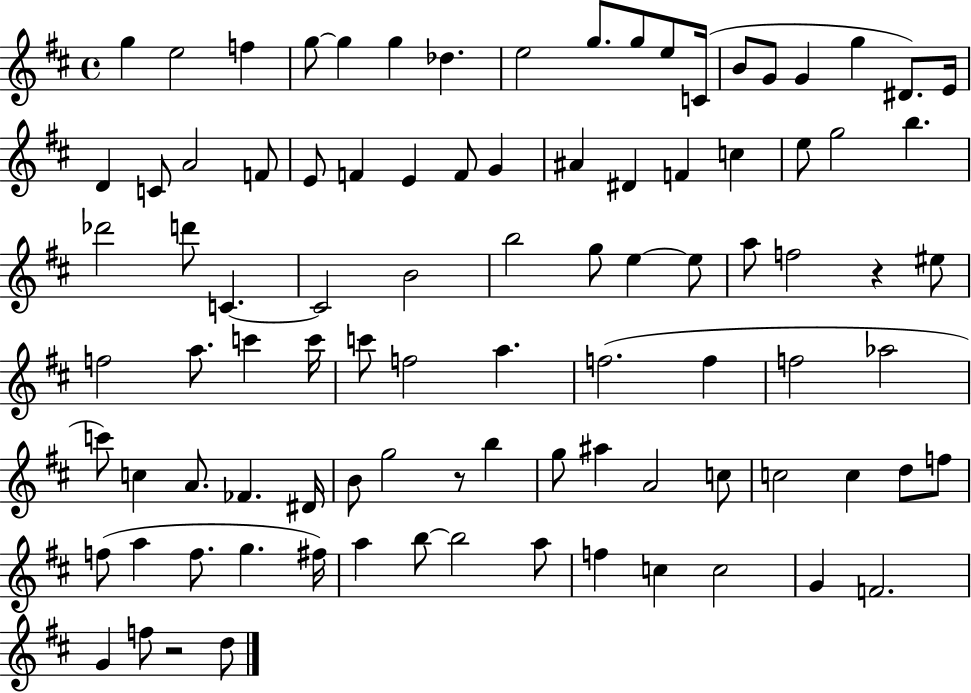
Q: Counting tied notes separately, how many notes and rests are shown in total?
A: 93